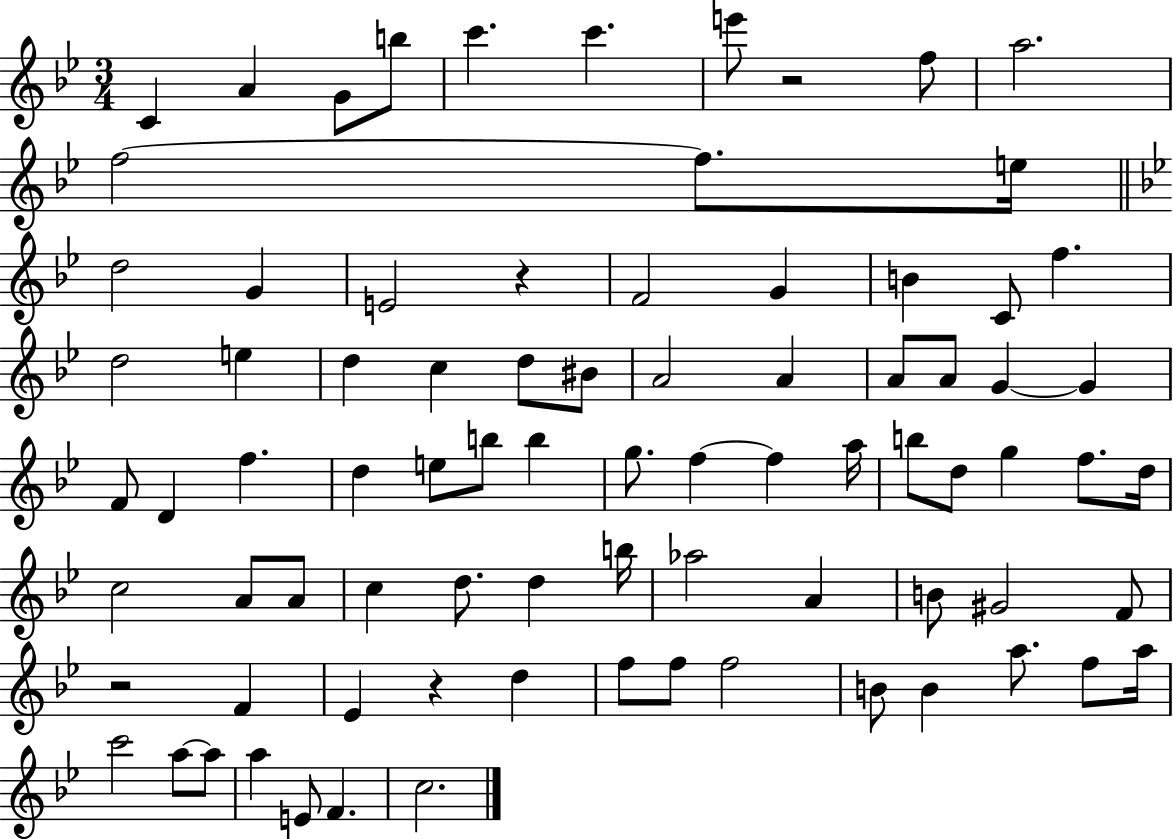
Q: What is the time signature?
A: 3/4